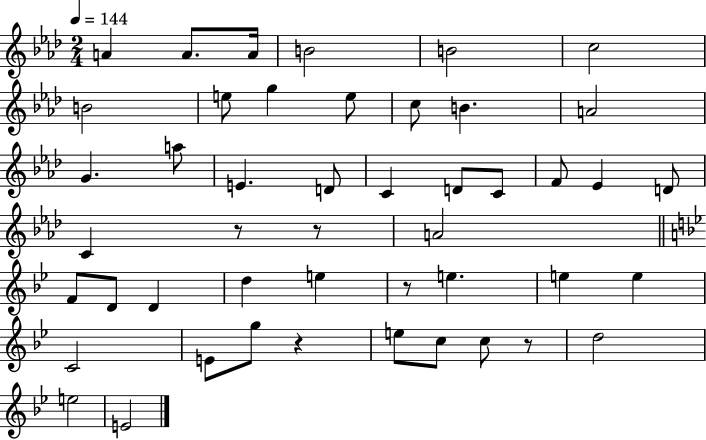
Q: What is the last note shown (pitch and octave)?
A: E4